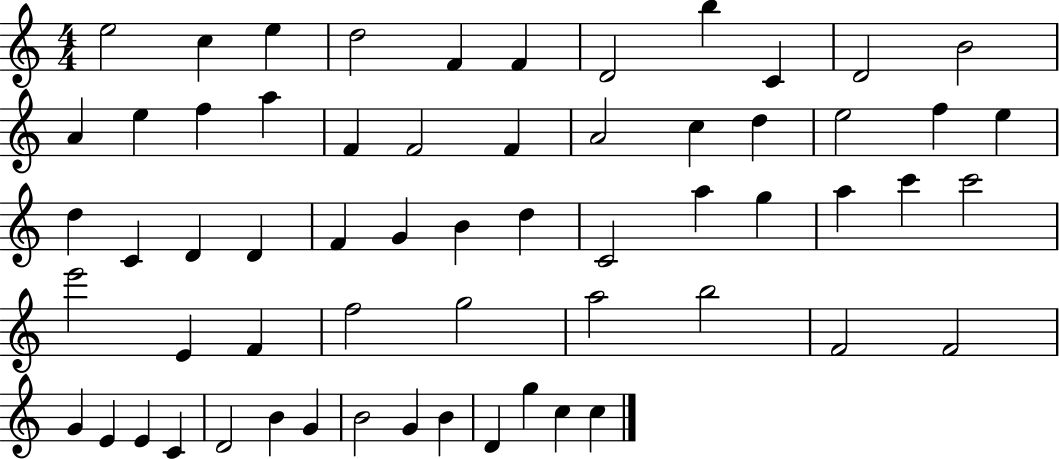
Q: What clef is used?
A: treble